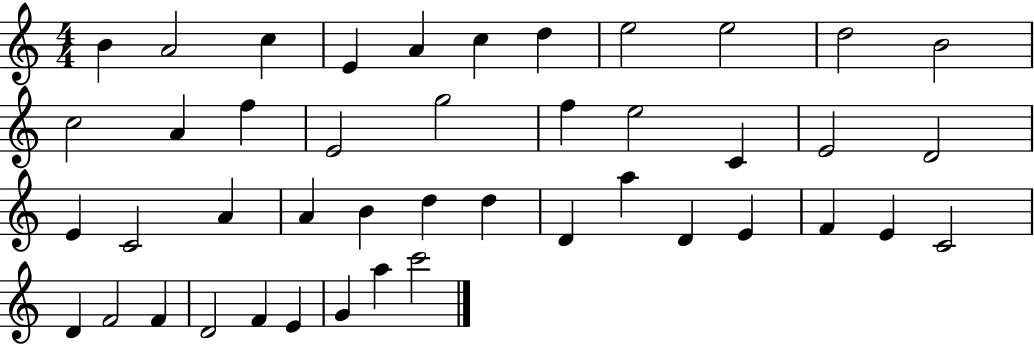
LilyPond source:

{
  \clef treble
  \numericTimeSignature
  \time 4/4
  \key c \major
  b'4 a'2 c''4 | e'4 a'4 c''4 d''4 | e''2 e''2 | d''2 b'2 | \break c''2 a'4 f''4 | e'2 g''2 | f''4 e''2 c'4 | e'2 d'2 | \break e'4 c'2 a'4 | a'4 b'4 d''4 d''4 | d'4 a''4 d'4 e'4 | f'4 e'4 c'2 | \break d'4 f'2 f'4 | d'2 f'4 e'4 | g'4 a''4 c'''2 | \bar "|."
}